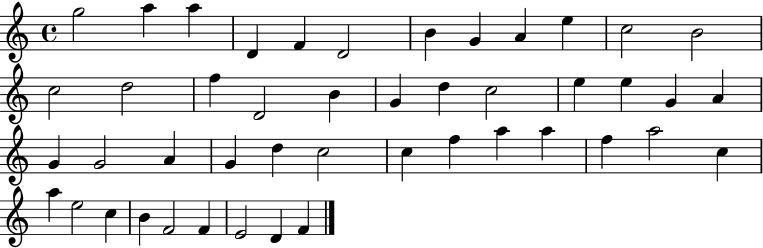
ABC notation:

X:1
T:
M:C
L:1/8
K:C
g4 a2 a2 | D2 F2 D4 | B2 G2 A2 e2 | c4 B4 |
c4 d4 | f2 D4 B2 | G2 d2 c4 | e2 e2 G2 A2 |
G2 G4 A2 | G2 d2 c4 | c2 f2 a2 a2 | f2 a4 c2 |
a2 e4 c2 | B2 F4 F2 | E4 D2 F2 |]